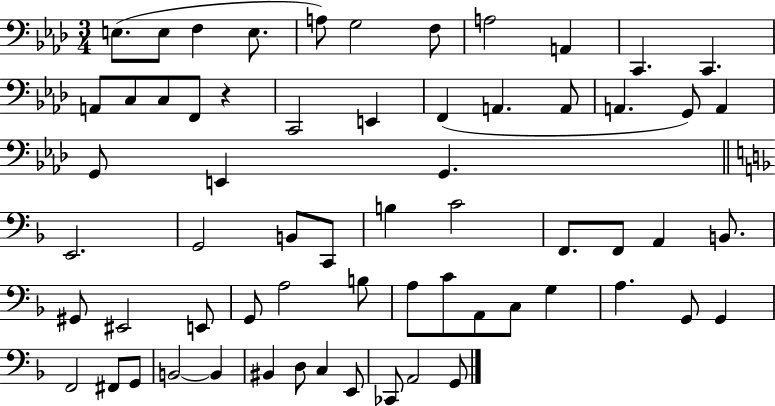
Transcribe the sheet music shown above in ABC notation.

X:1
T:
M:3/4
L:1/8
K:Ab clef=bass
(=E,3/2 =E, F,2 =E,3/2 | =A,) G,4 F, | =A,4 =A,,2 | C,,3 C,,3 |
=A,, C, C, F,, z2 | C,,4 =E,,2 | (F,,2 =A,,3 =A,, | =A,,3 G,,) =A,,2 |
G,, =E,,2 G,,3 ||
K:F clef=bass
E,,6 | G,,4 =B,, C,, | =B,2 C4 | F,,3/2 F,, A,,2 =B,,3/2 |
^G,, ^E,,4 =E,, | G,, A,4 =B, | A, C A,, C, G,2 | A,3 G,, G,,2 |
F,,4 ^F,, G,, | =B,,4- =B,,2 | ^B,,2 D, C,2 E,, | _C,, A,,4 G,, |]